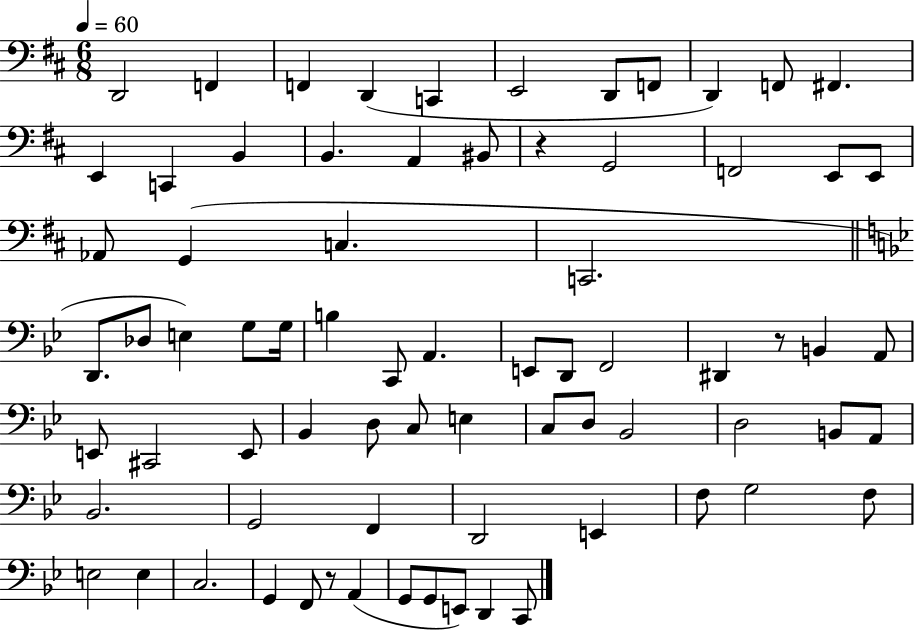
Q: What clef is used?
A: bass